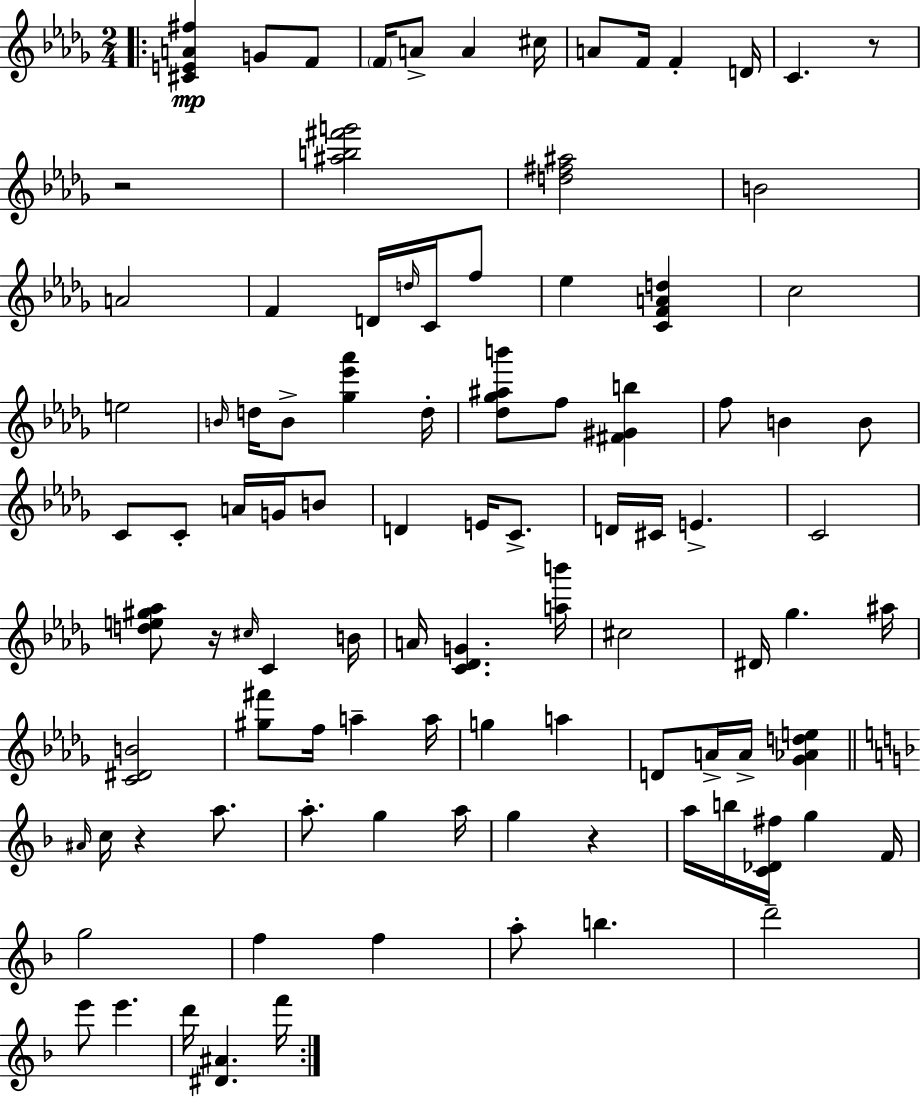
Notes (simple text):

[C#4,E4,A4,F#5]/q G4/e F4/e F4/s A4/e A4/q C#5/s A4/e F4/s F4/q D4/s C4/q. R/e R/h [A#5,B5,F#6,G6]/h [D5,F#5,A#5]/h B4/h A4/h F4/q D4/s {D5/s} C4/s F5/e Eb5/q [C4,F4,A4,D5]/q C5/h E5/h {B4/s} D5/s B4/e [Gb5,Eb6,Ab6]/q D5/s [Db5,Gb5,A#5,B6]/e F5/e [F#4,G#4,B5]/q F5/e B4/q B4/e C4/e C4/e A4/s G4/s B4/e D4/q E4/s C4/e. D4/s C#4/s E4/q. C4/h [D5,E5,G#5,Ab5]/e R/s {C#5/s} C4/q B4/s A4/s [C4,Db4,G4]/q. [A5,B6]/s C#5/h D#4/s Gb5/q. A#5/s [C4,D#4,B4]/h [G#5,F#6]/e F5/s A5/q A5/s G5/q A5/q D4/e A4/s A4/s [Gb4,Ab4,D5,E5]/q {A#4/s} C5/s R/q A5/e. A5/e. G5/q A5/s G5/q R/q A5/s B5/s [C4,Db4,F#5]/s G5/q F4/s G5/h F5/q F5/q A5/e B5/q. D6/h E6/e E6/q. D6/s [D#4,A#4]/q. F6/s